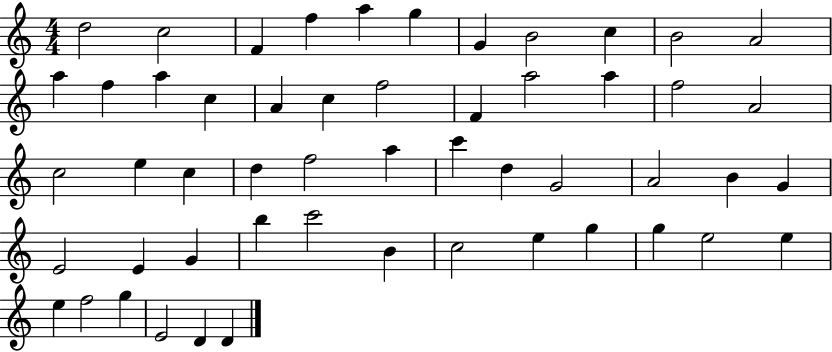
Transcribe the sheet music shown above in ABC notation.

X:1
T:
M:4/4
L:1/8
K:C
d4 c4 | F2 f2 a2 g2 | G2 B4 c2 | B4 A4 |
a2 f2 a2 c2 | A2 c2 f4 | F2 a4 a2 | f4 A4 |
c4 e2 c2 | d2 f4 a2 | c'2 d2 G4 | A4 B2 G2 |
E4 E2 G2 | b2 c'4 B2 | c4 e2 g2 | g2 e4 e2 |
e2 f4 g2 | E4 D2 D2 |]